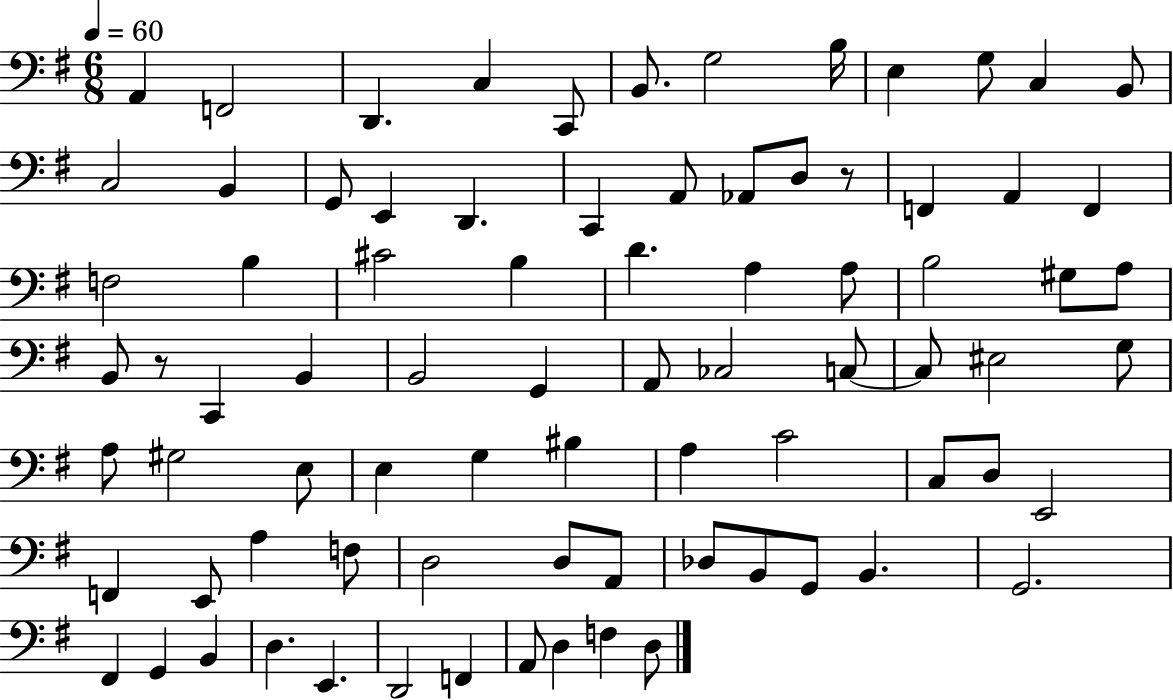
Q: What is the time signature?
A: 6/8